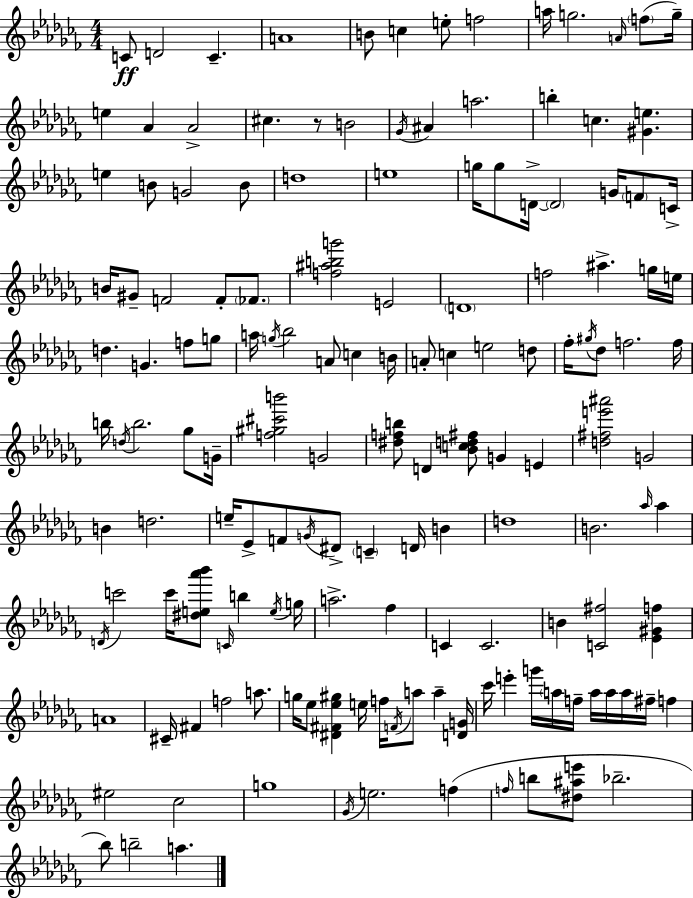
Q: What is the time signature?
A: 4/4